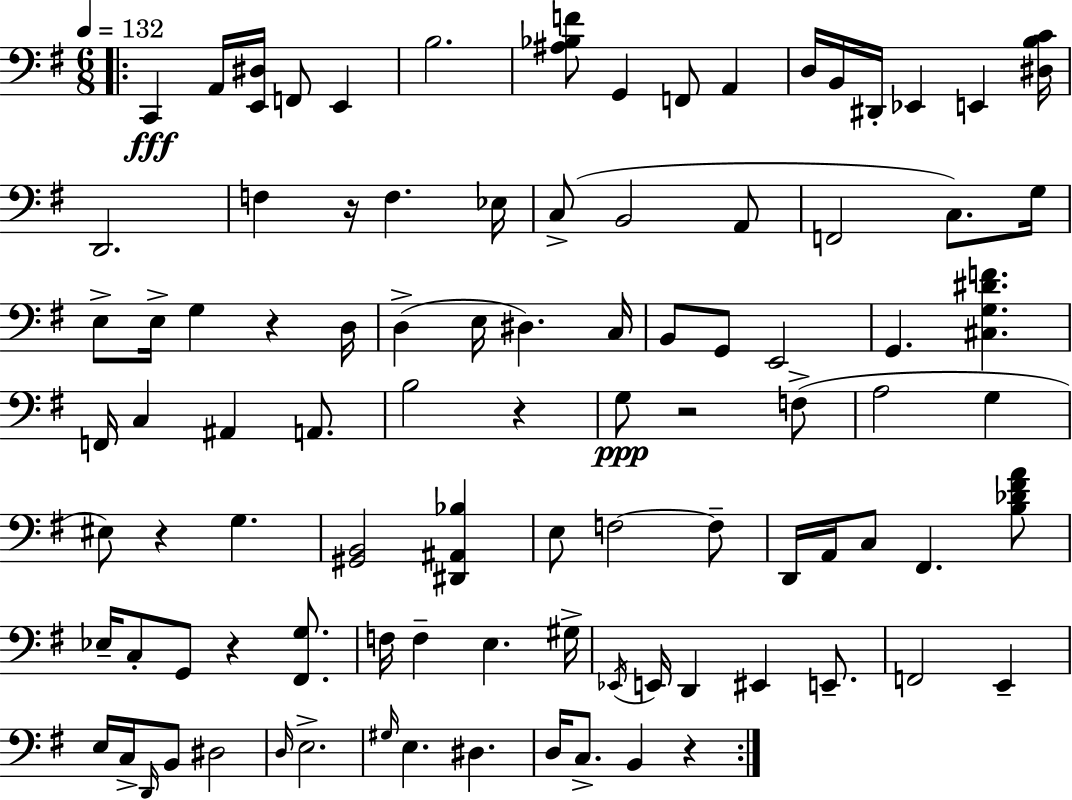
{
  \clef bass
  \numericTimeSignature
  \time 6/8
  \key e \minor
  \tempo 4 = 132
  \repeat volta 2 { \bar ".|:" c,4\fff a,16 <e, dis>16 f,8 e,4 | b2. | <ais bes f'>8 g,4 f,8 a,4 | d16 b,16 dis,16-. ees,4 e,4 <dis b c'>16 | \break d,2. | f4 r16 f4. ees16 | c8->( b,2 a,8 | f,2 c8.) g16 | \break e8-> e16-> g4 r4 d16 | d4->( e16 dis4.) c16 | b,8 g,8 e,2 | g,4. <cis g dis' f'>4. | \break f,16 c4 ais,4 a,8. | b2 r4 | g8\ppp r2 f8->( | a2 g4 | \break eis8) r4 g4. | <gis, b,>2 <dis, ais, bes>4 | e8 f2~ f8-- | d,16 a,16 c8 fis,4. <b des' fis' a'>8 | \break ees16-- c8-. g,8 r4 <fis, g>8. | f16 f4-- e4. gis16-> | \acciaccatura { ees,16 } e,16 d,4 eis,4 e,8.-- | f,2 e,4-- | \break e16 c16-> \grace { d,16 } b,8 dis2 | \grace { d16 } e2.-> | \grace { gis16 } e4. dis4. | d16 c8.-> b,4 r4 | \break }
}